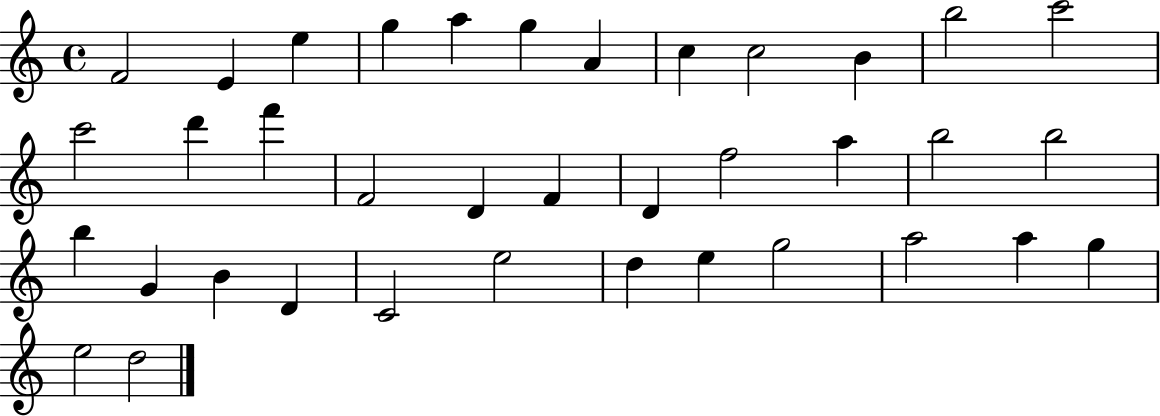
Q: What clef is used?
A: treble